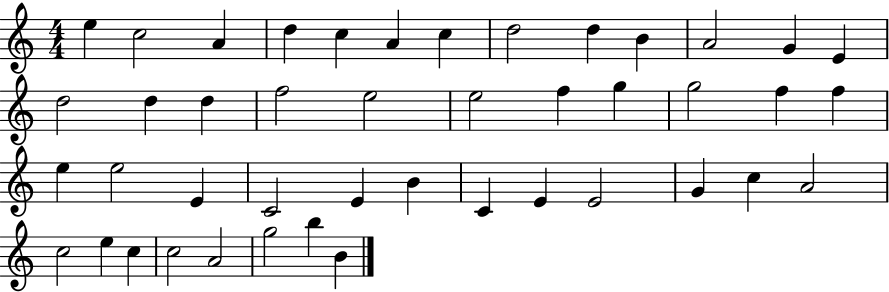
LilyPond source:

{
  \clef treble
  \numericTimeSignature
  \time 4/4
  \key c \major
  e''4 c''2 a'4 | d''4 c''4 a'4 c''4 | d''2 d''4 b'4 | a'2 g'4 e'4 | \break d''2 d''4 d''4 | f''2 e''2 | e''2 f''4 g''4 | g''2 f''4 f''4 | \break e''4 e''2 e'4 | c'2 e'4 b'4 | c'4 e'4 e'2 | g'4 c''4 a'2 | \break c''2 e''4 c''4 | c''2 a'2 | g''2 b''4 b'4 | \bar "|."
}